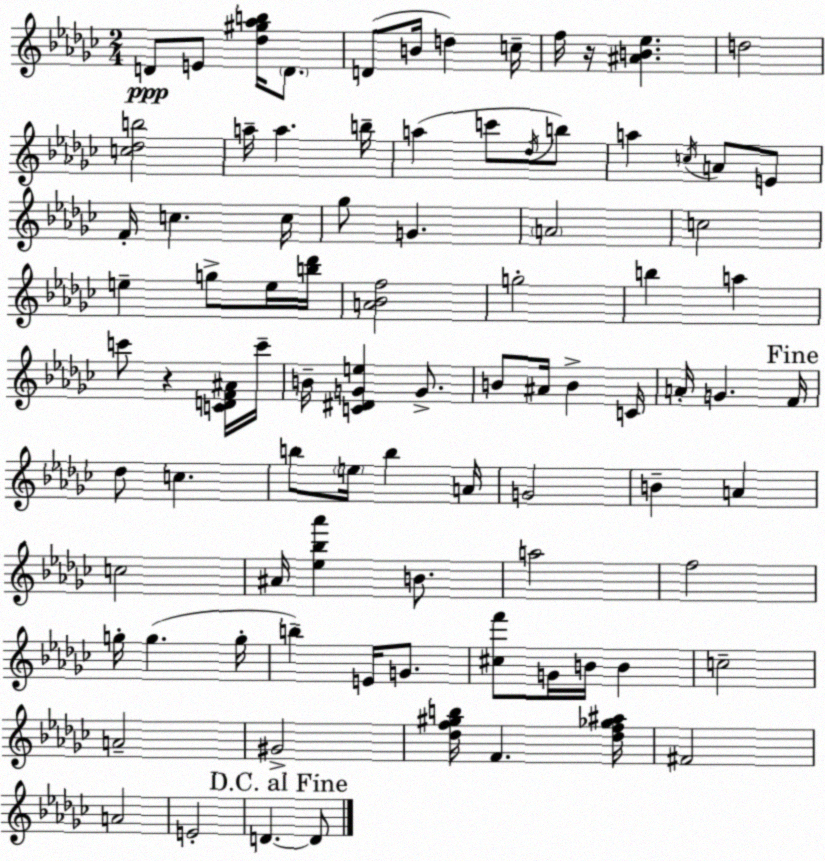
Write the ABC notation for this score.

X:1
T:
M:2/4
L:1/8
K:Ebm
!ppp!=D =E [_d^ga=b]/2 =D3/2 | (=D =B/2 =d2) !tenuto!=c/2 | f/2 z/2 [^A=Be]3 | =d4 |
[=cd=b]4 | !tenuto!=a/2 =a3 !tenuto!=b/2 | (=a2 =c' {/d/2} =b) | =a2 {/=c/2} =A =E |
.F/2 =c3 =c/2 | g =G3 | =A4 | =c4 |
!tenuto!=e2 !accent!=g =e/2 [=bd']/2 | [=ABf]4 | .=g4 | =b2 =a2 |
=c' z2 [=C=DF^A]/2 !tenuto!=c'/2 | !tenuto!=B/2 [=C^D=G=e]2 !accent!=G3/2 | =B ^A/2 !accent!=B2 =C/2 | .=A/2 =G3 F/2 "^Fine"|
d =c3 | =b =e/2 =b2 =A/2 | =G4 | !tenuto!=B2 =A2 |
=c4 | ^A/2 [eb_a']2 =B3/2 | =a4 | f4 |
.=g/2 (=g3 .=g/2 | !tenuto!=b2) =E/2 =G3/2 | [^cf'] =G/2 =B/2 =B2 | !tenuto!=c4 |
!tenuto!=A4 | !accent!^G4 | [df^g=b]/2 F3 [df_g^a]/2 | ^F4 |
=A4 | .=E4 | =D3- =D "^D.C. al Fine"|]